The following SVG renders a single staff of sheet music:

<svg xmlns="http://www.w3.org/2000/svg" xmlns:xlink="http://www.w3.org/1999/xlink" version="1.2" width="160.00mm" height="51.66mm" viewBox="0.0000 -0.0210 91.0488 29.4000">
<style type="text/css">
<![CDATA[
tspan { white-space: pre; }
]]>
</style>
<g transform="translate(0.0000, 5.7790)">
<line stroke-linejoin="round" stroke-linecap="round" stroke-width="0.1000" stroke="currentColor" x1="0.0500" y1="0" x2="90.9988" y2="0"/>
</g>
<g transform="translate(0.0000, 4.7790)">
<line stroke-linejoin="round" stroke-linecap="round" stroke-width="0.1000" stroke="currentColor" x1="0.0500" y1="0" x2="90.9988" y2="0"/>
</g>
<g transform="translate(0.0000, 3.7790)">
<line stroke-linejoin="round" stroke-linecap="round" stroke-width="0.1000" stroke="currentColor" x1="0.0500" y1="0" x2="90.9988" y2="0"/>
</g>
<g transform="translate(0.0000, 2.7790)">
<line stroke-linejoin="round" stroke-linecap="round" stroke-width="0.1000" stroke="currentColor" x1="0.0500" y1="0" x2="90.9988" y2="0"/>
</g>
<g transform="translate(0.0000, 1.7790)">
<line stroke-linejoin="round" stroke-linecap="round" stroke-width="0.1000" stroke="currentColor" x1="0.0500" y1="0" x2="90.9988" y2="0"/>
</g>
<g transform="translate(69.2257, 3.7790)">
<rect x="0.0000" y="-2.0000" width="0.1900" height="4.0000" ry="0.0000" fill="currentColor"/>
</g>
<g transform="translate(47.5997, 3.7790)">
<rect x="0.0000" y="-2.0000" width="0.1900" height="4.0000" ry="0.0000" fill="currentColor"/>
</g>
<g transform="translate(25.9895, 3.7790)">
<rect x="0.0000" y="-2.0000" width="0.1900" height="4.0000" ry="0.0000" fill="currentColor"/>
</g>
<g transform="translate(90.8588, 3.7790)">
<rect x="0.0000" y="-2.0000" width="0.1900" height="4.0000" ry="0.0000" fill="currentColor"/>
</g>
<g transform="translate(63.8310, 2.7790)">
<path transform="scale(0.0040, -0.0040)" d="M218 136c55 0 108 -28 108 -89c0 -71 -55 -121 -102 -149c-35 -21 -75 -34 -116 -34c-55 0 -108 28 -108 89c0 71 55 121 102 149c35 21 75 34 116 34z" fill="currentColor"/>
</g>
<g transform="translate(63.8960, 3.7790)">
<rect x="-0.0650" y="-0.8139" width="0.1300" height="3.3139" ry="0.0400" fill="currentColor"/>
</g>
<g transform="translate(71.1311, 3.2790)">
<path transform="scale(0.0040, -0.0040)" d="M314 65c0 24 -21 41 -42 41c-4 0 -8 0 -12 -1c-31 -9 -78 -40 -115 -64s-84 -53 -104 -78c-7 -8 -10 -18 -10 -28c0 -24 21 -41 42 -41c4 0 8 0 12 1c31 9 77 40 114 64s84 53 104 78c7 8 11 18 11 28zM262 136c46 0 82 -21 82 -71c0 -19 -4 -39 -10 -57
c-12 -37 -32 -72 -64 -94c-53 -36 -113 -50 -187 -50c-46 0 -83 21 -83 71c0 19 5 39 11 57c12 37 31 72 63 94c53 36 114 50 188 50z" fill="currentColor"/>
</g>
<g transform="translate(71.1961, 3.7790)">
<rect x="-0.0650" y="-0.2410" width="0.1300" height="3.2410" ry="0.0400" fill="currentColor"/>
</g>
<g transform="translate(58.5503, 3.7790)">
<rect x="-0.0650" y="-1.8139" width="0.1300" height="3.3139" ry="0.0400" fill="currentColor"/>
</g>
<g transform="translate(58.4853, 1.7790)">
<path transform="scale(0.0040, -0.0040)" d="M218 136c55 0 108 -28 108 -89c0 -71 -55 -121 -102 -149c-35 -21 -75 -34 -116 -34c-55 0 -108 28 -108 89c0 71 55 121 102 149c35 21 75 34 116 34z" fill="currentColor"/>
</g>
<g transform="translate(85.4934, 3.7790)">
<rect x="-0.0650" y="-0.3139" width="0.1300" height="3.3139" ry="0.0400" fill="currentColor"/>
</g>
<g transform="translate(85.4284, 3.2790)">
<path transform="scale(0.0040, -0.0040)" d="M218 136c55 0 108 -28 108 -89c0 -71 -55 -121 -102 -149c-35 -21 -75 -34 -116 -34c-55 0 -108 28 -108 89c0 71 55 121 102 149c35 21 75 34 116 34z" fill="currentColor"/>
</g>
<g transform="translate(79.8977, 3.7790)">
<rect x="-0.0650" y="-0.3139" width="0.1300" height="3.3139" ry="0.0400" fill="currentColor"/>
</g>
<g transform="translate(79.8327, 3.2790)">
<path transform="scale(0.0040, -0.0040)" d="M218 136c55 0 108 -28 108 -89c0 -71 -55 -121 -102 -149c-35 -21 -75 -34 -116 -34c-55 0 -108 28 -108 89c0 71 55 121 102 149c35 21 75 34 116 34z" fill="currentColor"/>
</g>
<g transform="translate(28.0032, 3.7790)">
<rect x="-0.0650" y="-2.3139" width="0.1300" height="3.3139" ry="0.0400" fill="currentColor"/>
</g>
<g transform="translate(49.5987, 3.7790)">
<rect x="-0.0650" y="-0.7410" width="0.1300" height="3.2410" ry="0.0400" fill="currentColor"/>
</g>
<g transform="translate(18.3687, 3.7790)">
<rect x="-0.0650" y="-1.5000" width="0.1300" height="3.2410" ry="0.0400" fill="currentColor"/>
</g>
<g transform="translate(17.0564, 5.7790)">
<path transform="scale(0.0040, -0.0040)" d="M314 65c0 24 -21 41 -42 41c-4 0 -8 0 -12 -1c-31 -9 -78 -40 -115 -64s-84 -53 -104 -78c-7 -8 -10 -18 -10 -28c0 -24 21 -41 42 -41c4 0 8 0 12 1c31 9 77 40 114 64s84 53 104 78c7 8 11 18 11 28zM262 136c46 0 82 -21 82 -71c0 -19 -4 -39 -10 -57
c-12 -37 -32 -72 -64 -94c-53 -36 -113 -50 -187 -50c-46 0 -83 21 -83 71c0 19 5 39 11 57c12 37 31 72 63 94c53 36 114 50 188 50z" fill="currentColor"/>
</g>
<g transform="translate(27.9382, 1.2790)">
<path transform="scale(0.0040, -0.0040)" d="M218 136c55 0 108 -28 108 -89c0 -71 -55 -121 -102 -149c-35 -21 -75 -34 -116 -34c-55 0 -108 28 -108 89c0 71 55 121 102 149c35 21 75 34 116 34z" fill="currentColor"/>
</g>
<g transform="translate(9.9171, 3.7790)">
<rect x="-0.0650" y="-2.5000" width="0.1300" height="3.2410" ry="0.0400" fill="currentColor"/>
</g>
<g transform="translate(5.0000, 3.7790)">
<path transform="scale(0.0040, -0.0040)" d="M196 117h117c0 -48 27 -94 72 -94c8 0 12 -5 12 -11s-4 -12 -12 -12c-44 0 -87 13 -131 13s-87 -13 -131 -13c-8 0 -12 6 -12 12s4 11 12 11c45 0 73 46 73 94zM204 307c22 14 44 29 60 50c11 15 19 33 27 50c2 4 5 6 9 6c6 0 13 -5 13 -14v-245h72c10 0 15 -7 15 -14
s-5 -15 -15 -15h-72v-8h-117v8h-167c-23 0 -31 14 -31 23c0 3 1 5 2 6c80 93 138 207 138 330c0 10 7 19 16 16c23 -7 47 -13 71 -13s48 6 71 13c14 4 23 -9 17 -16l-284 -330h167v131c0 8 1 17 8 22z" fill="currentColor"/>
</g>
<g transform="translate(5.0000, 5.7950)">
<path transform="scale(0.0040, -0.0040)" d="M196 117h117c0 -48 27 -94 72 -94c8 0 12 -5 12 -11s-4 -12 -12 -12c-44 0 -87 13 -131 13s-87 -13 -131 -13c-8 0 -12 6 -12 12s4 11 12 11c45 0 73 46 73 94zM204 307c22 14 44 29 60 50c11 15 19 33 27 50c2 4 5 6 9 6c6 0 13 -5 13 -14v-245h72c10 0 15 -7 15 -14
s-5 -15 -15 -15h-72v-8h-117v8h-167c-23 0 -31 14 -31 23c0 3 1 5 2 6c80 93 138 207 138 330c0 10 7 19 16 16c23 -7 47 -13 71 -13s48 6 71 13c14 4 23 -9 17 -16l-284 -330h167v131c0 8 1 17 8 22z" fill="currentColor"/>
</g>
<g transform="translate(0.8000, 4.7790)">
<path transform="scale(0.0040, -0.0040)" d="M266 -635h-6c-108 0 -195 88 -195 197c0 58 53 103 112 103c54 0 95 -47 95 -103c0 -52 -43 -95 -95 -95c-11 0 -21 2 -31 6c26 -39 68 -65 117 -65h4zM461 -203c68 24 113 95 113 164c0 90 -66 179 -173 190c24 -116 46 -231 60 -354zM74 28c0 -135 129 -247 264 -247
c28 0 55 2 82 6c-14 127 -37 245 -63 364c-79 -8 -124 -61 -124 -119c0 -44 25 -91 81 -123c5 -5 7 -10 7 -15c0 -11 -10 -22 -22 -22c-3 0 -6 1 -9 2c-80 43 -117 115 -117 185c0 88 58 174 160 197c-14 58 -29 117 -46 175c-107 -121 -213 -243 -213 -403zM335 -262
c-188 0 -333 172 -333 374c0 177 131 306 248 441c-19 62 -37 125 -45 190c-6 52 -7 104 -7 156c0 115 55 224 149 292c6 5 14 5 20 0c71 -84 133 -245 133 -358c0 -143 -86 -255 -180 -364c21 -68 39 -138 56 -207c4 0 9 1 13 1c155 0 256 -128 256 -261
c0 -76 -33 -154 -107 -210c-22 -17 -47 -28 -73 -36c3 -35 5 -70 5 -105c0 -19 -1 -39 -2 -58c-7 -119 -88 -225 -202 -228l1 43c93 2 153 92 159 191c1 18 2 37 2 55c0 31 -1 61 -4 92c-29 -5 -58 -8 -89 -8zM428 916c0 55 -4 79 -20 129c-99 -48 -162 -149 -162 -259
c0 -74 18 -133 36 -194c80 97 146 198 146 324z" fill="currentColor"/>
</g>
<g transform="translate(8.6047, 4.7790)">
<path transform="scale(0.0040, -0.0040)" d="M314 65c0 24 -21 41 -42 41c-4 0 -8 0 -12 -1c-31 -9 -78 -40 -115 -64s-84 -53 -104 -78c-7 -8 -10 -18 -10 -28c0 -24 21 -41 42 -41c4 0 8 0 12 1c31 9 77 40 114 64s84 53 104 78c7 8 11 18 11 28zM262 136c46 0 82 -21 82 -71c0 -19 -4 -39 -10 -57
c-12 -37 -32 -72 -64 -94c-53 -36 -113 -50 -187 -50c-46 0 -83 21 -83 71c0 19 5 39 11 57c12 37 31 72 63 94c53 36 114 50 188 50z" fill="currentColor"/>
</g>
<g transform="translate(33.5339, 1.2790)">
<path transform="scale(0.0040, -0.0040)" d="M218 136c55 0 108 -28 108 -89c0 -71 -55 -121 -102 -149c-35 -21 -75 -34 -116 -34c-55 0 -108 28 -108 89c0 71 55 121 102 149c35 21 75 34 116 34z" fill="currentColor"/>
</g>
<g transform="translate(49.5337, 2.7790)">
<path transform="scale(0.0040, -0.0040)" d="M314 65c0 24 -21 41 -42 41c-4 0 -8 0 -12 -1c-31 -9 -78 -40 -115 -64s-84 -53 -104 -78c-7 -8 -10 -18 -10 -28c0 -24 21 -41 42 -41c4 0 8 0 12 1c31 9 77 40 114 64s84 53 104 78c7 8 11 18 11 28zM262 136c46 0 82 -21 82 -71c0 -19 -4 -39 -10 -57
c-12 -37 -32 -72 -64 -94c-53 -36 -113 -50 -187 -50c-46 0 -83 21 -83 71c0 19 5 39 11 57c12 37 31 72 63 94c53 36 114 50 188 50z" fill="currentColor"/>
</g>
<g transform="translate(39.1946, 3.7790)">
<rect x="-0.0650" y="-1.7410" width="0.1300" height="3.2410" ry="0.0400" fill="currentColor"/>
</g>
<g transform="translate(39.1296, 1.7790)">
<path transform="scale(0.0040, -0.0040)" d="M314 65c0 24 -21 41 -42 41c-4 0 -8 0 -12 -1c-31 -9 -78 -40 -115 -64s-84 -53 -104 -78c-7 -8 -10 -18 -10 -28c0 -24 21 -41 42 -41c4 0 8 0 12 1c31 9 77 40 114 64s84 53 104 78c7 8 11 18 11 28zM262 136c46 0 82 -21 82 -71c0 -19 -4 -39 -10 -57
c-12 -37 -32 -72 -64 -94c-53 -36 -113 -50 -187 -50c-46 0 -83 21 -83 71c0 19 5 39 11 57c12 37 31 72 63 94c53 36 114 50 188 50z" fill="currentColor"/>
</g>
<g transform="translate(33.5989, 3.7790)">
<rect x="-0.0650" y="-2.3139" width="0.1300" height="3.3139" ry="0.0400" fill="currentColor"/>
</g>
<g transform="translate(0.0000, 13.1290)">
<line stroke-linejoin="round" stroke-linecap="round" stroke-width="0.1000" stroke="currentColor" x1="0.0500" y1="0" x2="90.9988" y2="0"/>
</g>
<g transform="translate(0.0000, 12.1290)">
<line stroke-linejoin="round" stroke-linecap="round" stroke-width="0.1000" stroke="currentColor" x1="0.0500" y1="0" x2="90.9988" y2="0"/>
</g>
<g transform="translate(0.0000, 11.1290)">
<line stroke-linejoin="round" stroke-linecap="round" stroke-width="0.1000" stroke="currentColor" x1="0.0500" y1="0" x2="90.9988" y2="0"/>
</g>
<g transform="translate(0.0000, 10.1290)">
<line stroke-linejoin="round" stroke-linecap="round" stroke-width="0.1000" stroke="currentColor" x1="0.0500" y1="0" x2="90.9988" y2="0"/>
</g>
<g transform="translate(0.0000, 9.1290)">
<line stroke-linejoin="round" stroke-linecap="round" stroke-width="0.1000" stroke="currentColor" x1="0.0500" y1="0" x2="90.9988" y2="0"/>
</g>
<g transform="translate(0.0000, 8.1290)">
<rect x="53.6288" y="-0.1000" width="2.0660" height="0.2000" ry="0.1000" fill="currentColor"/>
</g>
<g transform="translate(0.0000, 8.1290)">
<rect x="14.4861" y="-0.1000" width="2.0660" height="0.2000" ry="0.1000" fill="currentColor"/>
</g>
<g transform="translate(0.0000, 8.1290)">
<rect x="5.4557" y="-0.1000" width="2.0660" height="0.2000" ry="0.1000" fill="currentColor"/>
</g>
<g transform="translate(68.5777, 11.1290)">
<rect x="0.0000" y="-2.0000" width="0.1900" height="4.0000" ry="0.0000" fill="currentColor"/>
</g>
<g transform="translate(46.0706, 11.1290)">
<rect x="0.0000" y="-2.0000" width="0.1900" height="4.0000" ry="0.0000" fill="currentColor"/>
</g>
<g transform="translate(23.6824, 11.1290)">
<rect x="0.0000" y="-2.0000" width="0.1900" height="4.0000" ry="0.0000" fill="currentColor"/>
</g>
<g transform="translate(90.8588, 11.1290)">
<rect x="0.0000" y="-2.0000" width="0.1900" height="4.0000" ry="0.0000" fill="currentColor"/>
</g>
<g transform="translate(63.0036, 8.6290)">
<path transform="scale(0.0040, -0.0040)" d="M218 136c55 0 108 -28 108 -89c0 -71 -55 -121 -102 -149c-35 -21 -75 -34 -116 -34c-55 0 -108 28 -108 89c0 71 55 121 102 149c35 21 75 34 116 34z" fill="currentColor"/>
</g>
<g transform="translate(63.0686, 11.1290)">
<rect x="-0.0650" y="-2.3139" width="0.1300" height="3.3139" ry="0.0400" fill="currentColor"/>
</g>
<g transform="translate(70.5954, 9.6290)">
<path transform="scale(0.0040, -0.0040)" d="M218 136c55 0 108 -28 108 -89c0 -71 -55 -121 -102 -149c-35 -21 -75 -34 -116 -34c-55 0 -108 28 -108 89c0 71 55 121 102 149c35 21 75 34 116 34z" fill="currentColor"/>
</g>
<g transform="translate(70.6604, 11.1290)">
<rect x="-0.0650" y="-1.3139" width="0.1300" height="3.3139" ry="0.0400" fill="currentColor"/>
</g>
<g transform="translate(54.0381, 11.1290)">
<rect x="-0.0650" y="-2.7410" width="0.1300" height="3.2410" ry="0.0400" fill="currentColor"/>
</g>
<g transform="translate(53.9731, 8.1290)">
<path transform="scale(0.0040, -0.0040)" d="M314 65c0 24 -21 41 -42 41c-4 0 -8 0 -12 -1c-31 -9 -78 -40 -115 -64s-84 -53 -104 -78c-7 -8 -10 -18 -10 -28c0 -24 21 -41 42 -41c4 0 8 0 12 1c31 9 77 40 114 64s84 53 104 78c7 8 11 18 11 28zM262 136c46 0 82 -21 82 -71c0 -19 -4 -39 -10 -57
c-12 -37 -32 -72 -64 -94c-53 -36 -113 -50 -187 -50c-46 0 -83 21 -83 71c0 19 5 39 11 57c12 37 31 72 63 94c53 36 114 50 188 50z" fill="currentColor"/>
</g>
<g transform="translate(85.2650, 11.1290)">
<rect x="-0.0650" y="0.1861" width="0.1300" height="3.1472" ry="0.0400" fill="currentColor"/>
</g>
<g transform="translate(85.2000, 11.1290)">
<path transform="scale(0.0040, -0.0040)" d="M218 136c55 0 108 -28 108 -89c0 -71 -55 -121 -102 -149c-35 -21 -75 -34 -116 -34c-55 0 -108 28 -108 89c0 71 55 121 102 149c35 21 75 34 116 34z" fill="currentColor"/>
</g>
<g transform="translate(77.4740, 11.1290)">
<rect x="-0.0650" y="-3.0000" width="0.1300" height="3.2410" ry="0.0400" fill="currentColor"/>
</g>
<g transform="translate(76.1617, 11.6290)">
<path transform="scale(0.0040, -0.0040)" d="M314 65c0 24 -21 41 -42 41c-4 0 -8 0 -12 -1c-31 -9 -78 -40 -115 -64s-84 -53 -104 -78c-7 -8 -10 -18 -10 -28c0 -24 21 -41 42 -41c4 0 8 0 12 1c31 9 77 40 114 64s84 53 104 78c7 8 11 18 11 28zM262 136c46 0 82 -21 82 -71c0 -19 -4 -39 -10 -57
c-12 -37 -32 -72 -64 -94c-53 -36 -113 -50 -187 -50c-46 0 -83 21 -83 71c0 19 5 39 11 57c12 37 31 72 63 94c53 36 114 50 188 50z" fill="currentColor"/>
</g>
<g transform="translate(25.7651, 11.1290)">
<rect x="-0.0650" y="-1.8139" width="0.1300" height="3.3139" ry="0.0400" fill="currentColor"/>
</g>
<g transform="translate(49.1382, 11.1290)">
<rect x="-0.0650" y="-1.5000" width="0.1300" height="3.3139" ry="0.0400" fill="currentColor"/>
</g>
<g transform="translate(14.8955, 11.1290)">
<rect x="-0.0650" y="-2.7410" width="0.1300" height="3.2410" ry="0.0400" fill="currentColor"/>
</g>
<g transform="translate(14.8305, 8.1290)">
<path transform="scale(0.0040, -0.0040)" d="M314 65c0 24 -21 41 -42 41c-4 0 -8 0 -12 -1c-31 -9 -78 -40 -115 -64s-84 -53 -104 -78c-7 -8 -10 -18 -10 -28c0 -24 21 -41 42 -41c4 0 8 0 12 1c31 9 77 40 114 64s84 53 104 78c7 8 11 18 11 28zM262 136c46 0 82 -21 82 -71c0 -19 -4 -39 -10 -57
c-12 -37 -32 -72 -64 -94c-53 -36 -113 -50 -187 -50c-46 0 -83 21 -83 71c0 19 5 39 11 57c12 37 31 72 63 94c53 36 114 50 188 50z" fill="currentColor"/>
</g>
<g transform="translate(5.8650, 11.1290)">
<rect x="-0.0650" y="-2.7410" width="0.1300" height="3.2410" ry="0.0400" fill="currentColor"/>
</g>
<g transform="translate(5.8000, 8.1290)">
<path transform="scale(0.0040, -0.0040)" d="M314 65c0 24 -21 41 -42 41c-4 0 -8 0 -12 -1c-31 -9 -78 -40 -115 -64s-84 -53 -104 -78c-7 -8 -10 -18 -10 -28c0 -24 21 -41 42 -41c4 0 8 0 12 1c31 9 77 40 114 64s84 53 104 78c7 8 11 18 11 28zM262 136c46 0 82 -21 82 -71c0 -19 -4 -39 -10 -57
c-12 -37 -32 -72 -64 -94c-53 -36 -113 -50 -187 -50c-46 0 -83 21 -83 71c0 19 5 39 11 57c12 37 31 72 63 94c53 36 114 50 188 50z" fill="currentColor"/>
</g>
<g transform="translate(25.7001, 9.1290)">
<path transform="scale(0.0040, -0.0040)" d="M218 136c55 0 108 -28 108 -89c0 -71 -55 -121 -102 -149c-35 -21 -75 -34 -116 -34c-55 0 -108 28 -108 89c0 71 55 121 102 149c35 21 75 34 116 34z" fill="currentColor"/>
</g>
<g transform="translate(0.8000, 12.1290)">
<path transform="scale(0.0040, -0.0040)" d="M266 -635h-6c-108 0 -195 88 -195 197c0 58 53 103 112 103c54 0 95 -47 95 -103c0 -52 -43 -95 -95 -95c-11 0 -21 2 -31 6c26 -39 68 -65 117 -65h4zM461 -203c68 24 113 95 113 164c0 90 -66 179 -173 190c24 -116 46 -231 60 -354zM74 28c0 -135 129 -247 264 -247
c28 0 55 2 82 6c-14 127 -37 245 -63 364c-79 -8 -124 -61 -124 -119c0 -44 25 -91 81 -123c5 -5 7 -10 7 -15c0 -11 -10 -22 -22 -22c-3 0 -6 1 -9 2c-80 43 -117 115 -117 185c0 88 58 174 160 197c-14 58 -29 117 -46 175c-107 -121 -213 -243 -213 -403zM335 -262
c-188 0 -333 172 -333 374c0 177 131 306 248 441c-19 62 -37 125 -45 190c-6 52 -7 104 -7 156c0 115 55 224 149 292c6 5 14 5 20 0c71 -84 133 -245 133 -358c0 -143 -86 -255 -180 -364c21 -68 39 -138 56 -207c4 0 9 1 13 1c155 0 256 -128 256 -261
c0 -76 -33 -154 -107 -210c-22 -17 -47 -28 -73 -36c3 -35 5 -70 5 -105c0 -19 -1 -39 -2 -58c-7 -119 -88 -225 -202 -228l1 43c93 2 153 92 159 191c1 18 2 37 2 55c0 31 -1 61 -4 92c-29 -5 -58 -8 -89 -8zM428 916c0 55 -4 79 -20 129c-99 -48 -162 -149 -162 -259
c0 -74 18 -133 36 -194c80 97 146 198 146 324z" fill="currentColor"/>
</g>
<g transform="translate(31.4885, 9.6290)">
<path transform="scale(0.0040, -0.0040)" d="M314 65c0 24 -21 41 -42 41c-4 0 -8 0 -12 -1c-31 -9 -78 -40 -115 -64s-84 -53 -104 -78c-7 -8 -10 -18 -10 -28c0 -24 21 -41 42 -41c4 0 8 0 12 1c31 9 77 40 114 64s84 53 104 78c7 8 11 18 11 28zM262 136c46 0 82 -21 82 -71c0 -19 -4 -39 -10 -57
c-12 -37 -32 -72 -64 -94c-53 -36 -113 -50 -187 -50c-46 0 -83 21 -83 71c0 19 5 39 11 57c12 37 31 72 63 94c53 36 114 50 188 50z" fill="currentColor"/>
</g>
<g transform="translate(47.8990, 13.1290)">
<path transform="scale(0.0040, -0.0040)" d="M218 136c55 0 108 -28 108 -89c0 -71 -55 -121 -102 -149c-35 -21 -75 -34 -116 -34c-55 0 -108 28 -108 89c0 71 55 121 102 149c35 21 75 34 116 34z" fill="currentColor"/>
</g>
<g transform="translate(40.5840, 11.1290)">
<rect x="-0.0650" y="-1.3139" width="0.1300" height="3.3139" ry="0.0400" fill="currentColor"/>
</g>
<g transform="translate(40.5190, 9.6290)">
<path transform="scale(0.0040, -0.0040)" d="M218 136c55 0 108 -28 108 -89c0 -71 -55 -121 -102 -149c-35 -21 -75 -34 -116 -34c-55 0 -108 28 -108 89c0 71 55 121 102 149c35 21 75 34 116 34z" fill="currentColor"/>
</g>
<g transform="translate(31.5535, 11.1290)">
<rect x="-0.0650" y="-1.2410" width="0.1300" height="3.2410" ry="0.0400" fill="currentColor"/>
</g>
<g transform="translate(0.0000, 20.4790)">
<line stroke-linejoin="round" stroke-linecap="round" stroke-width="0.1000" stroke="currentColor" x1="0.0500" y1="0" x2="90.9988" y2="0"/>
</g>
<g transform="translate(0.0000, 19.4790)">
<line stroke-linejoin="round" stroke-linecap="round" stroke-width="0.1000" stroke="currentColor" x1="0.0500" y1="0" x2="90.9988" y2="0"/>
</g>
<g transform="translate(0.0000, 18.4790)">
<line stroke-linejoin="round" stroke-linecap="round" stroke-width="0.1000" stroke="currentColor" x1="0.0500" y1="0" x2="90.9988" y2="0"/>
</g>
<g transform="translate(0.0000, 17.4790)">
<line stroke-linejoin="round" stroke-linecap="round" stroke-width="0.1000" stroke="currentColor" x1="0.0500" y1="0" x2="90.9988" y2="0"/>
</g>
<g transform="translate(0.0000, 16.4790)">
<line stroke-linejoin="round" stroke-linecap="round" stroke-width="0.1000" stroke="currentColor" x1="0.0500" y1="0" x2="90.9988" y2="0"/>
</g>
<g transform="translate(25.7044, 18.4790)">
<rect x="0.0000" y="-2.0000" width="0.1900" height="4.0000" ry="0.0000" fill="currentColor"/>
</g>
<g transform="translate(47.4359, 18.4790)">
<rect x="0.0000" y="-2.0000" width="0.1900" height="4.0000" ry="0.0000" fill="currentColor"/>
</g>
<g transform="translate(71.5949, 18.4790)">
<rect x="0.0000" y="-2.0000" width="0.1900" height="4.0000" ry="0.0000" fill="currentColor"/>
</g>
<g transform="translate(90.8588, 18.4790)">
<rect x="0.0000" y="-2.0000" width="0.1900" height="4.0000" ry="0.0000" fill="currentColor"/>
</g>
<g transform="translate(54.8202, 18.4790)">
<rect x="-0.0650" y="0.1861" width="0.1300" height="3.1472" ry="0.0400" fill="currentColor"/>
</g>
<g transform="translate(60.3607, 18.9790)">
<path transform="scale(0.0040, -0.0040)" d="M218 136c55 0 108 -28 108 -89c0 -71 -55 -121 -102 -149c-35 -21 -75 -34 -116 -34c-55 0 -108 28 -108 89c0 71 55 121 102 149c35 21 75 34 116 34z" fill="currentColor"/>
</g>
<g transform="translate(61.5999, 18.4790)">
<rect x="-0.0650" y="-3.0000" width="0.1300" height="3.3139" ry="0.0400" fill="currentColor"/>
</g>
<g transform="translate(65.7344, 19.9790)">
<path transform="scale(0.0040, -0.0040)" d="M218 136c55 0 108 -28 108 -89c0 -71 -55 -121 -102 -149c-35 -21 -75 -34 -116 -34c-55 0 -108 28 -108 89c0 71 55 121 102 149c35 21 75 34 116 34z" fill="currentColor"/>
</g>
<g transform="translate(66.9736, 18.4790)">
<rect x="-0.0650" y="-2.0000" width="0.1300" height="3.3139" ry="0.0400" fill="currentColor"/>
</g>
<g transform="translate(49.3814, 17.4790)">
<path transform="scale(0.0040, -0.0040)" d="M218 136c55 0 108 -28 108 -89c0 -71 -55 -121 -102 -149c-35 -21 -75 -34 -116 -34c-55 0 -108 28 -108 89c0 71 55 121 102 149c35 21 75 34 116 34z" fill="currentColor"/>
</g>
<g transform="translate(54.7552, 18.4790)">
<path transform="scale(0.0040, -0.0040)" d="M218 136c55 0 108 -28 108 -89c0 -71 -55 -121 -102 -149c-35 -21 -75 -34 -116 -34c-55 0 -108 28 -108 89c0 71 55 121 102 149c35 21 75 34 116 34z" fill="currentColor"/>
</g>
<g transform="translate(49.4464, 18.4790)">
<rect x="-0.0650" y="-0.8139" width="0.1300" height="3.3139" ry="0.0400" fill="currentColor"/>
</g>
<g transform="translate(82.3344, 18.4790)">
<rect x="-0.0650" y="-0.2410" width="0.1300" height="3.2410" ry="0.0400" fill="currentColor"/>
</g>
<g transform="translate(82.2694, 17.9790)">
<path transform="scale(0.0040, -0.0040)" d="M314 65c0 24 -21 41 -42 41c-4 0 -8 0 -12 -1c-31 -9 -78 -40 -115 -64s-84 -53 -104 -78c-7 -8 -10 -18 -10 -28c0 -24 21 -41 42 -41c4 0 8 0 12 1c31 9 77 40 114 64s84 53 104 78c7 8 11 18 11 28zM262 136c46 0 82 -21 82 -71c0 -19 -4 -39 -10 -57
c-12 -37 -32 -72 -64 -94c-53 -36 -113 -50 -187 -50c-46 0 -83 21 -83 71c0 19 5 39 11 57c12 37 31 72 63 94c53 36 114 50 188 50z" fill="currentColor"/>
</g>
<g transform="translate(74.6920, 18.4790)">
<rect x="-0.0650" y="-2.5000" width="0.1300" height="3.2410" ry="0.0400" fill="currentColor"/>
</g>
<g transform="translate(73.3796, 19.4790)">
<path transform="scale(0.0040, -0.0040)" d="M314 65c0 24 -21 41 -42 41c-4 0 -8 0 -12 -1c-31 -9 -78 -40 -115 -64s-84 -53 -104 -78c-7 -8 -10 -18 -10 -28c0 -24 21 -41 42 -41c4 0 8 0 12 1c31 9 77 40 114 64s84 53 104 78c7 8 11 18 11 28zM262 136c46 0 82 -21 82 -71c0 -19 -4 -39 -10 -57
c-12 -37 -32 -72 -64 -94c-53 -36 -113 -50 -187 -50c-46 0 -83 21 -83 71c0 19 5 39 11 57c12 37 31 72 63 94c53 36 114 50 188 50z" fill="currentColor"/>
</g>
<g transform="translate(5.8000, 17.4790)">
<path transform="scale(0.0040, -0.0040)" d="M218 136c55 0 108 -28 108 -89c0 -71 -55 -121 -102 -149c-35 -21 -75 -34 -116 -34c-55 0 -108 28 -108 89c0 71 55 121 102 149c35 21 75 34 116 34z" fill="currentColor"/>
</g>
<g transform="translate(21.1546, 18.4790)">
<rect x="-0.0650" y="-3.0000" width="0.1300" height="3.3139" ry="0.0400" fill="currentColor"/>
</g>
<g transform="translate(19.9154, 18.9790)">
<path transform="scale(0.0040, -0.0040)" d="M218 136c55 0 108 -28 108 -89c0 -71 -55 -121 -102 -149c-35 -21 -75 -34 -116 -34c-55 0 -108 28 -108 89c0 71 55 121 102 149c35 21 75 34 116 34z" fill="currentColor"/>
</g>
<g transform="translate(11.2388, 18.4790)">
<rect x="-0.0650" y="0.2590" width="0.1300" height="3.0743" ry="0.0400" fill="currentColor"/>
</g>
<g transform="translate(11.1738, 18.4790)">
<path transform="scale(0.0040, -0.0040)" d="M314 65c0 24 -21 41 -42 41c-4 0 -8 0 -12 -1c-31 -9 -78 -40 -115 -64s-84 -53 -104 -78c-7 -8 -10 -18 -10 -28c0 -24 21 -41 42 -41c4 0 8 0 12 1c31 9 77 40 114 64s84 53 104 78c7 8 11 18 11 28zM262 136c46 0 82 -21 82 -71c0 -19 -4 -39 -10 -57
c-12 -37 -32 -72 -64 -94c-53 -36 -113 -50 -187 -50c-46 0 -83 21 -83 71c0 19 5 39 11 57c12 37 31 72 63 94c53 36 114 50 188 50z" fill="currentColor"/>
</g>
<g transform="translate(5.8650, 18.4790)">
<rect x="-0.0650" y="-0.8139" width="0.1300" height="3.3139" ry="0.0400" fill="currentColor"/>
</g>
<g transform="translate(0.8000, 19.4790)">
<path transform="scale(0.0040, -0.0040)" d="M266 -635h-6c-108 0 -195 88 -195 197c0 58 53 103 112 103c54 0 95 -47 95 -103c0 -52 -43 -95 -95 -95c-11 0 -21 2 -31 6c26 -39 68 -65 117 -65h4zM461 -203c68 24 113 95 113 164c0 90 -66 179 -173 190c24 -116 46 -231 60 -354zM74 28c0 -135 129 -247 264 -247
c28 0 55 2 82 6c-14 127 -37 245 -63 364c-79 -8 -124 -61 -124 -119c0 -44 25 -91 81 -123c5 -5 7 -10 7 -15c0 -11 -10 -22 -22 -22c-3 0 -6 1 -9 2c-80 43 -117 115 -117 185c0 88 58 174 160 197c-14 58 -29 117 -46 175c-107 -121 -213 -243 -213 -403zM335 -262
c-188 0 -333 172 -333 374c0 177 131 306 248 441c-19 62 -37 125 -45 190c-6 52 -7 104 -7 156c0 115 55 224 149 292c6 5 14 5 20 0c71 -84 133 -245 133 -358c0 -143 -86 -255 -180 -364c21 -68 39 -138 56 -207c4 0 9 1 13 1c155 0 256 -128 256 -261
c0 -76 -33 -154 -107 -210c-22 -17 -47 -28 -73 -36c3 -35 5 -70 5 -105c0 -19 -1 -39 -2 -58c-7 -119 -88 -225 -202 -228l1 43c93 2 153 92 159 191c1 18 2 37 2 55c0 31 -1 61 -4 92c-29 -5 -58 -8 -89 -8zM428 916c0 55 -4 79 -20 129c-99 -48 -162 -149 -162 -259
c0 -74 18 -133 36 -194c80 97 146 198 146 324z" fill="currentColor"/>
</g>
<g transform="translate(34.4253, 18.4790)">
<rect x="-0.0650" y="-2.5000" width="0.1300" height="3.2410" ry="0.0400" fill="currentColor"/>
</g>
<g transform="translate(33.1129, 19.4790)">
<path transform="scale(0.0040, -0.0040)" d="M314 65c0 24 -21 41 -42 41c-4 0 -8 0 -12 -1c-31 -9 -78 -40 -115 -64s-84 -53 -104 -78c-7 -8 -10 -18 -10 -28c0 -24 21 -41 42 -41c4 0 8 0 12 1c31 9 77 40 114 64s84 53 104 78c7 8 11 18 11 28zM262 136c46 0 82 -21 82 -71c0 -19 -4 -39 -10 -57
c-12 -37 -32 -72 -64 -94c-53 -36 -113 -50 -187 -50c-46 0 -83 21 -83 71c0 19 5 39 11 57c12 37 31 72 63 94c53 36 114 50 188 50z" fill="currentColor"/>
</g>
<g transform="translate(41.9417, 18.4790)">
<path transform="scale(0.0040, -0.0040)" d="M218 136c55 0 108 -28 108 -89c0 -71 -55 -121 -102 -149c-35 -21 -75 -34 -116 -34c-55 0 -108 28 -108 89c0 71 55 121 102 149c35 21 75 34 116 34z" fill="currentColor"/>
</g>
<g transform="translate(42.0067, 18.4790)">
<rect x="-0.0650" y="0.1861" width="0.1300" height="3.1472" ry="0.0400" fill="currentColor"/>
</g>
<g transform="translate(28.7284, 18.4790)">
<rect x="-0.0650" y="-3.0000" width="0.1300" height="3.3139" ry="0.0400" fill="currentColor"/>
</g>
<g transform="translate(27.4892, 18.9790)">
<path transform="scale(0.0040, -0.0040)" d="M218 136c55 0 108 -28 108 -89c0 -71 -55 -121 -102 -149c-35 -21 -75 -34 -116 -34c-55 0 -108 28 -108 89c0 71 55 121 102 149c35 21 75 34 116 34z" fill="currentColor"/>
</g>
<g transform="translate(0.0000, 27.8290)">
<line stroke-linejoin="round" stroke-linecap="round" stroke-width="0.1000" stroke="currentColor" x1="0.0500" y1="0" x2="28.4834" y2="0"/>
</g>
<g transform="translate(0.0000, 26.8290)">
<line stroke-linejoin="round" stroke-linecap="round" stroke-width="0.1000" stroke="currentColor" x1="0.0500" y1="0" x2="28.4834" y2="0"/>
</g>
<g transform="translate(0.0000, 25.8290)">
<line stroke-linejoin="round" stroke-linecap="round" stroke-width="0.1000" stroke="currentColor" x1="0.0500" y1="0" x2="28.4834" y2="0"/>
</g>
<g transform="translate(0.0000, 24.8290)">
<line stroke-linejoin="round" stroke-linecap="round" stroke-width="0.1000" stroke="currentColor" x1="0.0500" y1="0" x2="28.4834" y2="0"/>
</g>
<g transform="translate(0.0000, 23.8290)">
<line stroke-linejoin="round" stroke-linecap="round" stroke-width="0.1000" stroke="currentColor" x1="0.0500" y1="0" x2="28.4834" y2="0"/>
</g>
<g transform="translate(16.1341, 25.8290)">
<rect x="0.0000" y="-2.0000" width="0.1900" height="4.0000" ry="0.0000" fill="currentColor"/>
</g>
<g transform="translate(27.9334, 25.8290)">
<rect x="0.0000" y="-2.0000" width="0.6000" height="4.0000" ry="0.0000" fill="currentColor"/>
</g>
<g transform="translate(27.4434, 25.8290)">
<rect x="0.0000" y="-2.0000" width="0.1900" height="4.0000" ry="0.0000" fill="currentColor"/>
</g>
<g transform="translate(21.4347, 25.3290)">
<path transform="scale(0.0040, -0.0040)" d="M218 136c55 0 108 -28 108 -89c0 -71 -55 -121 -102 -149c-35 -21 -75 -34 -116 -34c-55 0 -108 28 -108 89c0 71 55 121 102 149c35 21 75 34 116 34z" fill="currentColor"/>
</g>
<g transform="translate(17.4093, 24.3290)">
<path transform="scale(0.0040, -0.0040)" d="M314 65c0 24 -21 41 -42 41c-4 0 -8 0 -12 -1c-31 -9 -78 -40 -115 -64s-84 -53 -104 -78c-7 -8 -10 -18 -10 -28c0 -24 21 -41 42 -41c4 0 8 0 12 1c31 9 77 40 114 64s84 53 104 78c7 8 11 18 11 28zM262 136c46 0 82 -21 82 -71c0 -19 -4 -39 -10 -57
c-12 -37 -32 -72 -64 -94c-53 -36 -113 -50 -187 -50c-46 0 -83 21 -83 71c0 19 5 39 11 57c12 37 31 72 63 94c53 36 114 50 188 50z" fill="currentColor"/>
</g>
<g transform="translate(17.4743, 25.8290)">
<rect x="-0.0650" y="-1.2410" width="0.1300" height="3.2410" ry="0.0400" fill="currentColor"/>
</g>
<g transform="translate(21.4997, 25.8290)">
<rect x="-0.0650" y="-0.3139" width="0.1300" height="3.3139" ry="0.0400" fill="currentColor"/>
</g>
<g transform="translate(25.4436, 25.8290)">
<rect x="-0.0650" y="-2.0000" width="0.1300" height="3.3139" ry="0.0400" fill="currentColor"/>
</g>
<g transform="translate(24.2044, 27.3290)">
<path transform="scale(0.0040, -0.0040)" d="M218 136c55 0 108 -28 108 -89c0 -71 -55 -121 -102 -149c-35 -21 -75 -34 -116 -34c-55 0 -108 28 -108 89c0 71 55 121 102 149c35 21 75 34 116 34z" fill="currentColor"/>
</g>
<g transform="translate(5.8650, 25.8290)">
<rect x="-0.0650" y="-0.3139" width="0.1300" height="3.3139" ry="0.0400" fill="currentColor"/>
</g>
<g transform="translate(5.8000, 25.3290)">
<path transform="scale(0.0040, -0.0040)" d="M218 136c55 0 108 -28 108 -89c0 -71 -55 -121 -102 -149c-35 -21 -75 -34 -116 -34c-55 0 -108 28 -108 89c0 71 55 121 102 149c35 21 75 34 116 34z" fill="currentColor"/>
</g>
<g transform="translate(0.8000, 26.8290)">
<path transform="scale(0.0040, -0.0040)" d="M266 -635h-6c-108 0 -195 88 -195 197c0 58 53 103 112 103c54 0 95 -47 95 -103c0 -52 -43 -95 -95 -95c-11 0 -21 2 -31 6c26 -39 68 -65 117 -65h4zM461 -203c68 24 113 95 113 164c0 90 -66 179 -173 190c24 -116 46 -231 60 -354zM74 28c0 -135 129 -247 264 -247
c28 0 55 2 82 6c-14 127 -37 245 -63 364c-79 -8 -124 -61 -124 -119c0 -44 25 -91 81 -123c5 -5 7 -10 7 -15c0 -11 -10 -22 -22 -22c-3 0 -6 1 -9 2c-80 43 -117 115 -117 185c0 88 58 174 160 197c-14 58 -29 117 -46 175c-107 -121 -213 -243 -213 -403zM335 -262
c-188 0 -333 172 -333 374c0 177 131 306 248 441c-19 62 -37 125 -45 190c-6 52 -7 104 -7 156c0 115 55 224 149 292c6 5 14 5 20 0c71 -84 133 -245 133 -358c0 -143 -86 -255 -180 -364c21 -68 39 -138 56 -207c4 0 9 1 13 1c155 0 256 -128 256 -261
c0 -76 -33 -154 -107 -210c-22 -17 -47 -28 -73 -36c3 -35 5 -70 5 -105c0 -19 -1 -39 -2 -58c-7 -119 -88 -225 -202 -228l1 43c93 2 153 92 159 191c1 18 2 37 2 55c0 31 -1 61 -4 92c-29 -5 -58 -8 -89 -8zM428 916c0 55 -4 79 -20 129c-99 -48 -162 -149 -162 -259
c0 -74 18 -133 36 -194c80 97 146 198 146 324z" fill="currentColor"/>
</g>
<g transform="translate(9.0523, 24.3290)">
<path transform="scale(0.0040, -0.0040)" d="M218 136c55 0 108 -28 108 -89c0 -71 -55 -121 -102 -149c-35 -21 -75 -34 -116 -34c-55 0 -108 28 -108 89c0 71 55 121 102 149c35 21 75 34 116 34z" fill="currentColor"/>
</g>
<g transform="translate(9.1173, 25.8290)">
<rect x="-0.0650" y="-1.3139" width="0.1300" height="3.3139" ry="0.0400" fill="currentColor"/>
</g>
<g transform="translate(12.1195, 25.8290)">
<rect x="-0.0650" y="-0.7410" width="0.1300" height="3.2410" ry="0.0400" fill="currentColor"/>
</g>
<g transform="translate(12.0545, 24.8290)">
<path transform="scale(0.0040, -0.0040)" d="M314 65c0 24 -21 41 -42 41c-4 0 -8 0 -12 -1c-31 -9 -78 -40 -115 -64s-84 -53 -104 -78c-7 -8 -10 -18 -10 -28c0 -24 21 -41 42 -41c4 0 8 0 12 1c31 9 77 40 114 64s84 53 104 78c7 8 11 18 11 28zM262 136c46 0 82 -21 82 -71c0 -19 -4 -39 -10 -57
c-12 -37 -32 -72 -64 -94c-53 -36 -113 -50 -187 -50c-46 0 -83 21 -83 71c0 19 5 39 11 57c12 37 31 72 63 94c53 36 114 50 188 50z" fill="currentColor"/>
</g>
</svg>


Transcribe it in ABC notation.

X:1
T:
M:4/4
L:1/8
K:C
G4 E4 | g2 g2 f4 | d4 f2 d2 | c4 c2 c2 |
a4 a4 | f2 e4 e2 | E2 a4 g2 | e2 A4 B2 |
d2 B4 A2 | A2 G4 B2 | d2 B2 A2 F2 | G4 c4 |
c2 e2 d4 | e4 c2 F2 |]